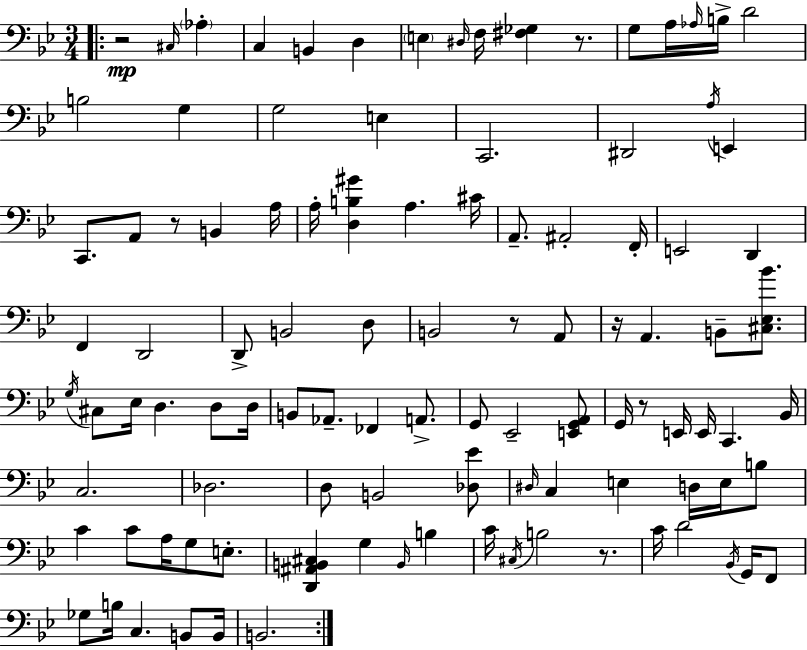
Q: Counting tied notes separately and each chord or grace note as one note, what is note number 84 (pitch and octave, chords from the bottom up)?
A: C4